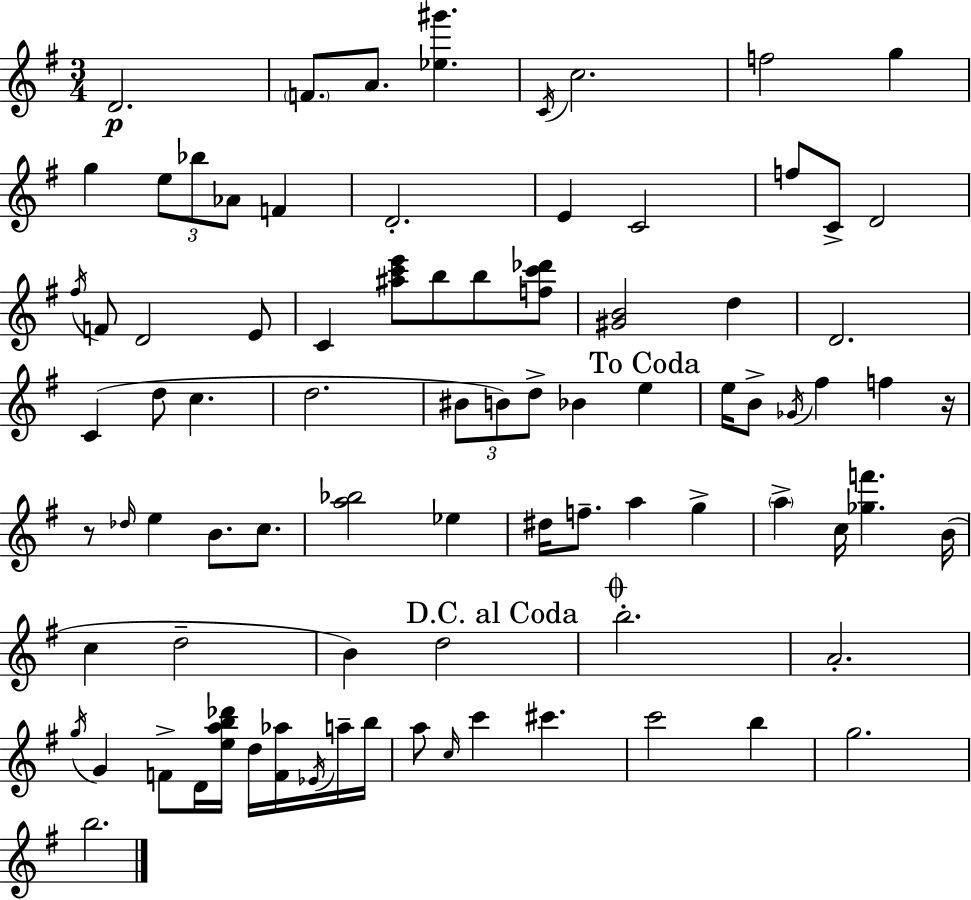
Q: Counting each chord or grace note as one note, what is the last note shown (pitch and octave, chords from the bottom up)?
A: B5